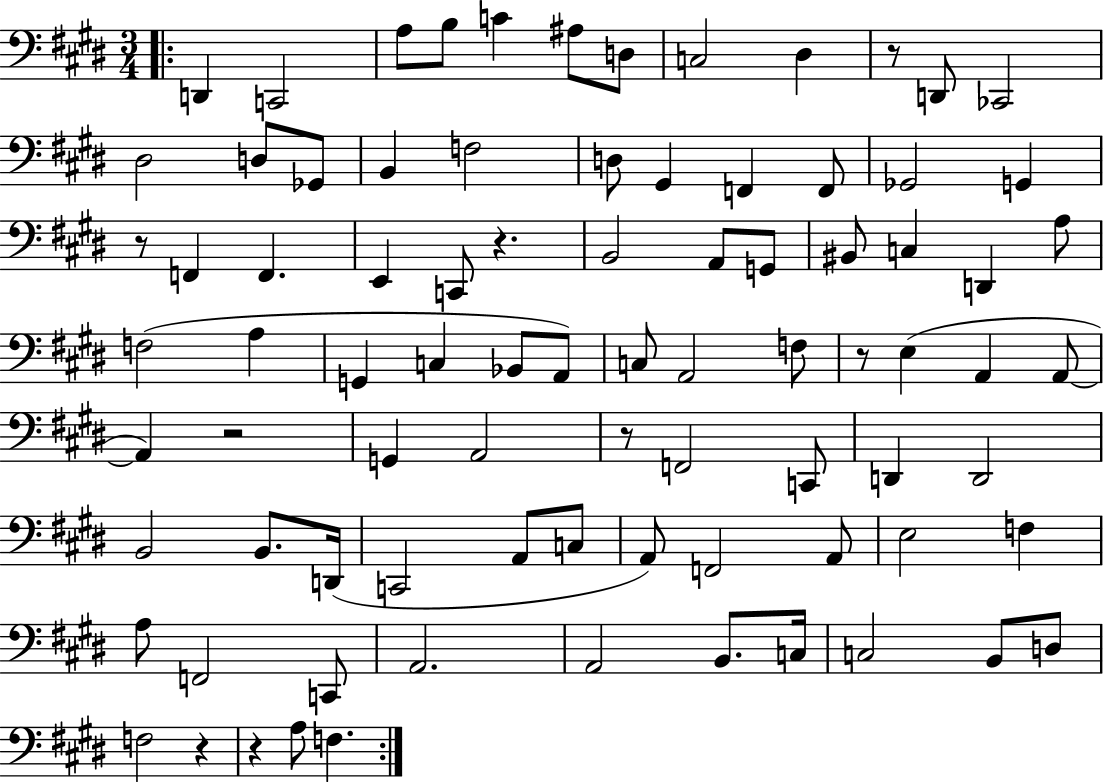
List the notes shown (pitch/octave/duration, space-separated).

D2/q C2/h A3/e B3/e C4/q A#3/e D3/e C3/h D#3/q R/e D2/e Cb2/h D#3/h D3/e Gb2/e B2/q F3/h D3/e G#2/q F2/q F2/e Gb2/h G2/q R/e F2/q F2/q. E2/q C2/e R/q. B2/h A2/e G2/e B#2/e C3/q D2/q A3/e F3/h A3/q G2/q C3/q Bb2/e A2/e C3/e A2/h F3/e R/e E3/q A2/q A2/e A2/q R/h G2/q A2/h R/e F2/h C2/e D2/q D2/h B2/h B2/e. D2/s C2/h A2/e C3/e A2/e F2/h A2/e E3/h F3/q A3/e F2/h C2/e A2/h. A2/h B2/e. C3/s C3/h B2/e D3/e F3/h R/q R/q A3/e F3/q.